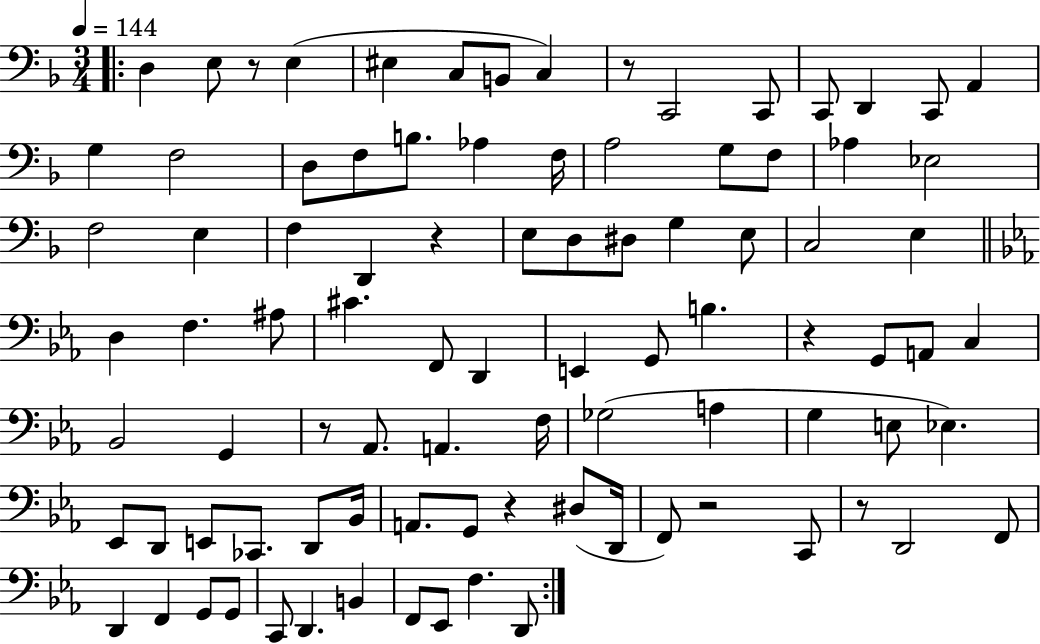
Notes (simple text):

D3/q E3/e R/e E3/q E#3/q C3/e B2/e C3/q R/e C2/h C2/e C2/e D2/q C2/e A2/q G3/q F3/h D3/e F3/e B3/e. Ab3/q F3/s A3/h G3/e F3/e Ab3/q Eb3/h F3/h E3/q F3/q D2/q R/q E3/e D3/e D#3/e G3/q E3/e C3/h E3/q D3/q F3/q. A#3/e C#4/q. F2/e D2/q E2/q G2/e B3/q. R/q G2/e A2/e C3/q Bb2/h G2/q R/e Ab2/e. A2/q. F3/s Gb3/h A3/q G3/q E3/e Eb3/q. Eb2/e D2/e E2/e Cb2/e. D2/e Bb2/s A2/e. G2/e R/q D#3/e D2/s F2/e R/h C2/e R/e D2/h F2/e D2/q F2/q G2/e G2/e C2/e D2/q. B2/q F2/e Eb2/e F3/q. D2/e